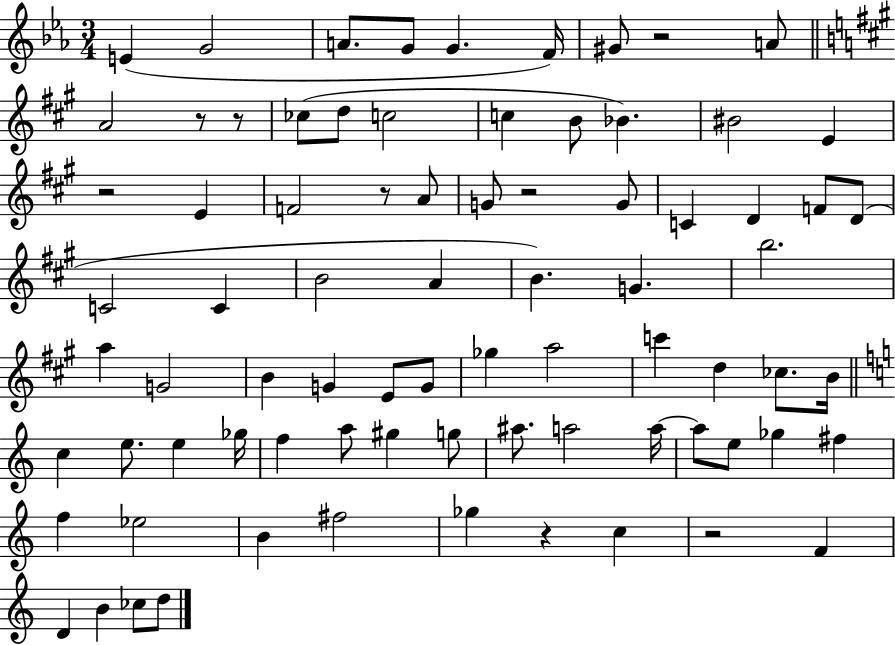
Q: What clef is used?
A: treble